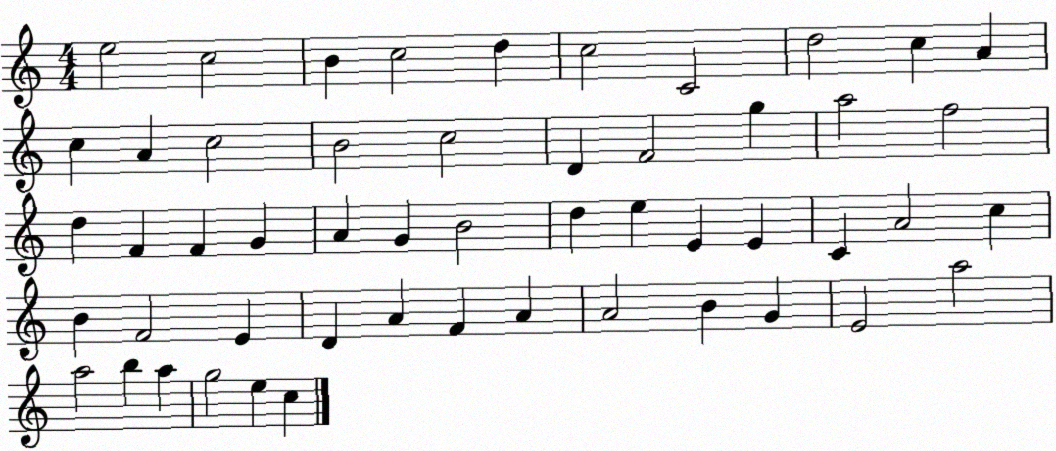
X:1
T:
M:4/4
L:1/8
K:C
e4 c4 | B2 c4 d2 | c4 C4 | d4 c2 A2 |
c2 A2 c4 | B4 c4 | D2 F4 g2 | a4 f4 |
d2 F2 F2 G2 | A2 G2 B4 | d2 e2 E2 E2 | C2 A4 c2 |
B2 F4 E2 | D2 A2 F2 A2 | A4 B2 G2 | E4 a4 |
a4 b2 a2 | g4 e2 c2 |]